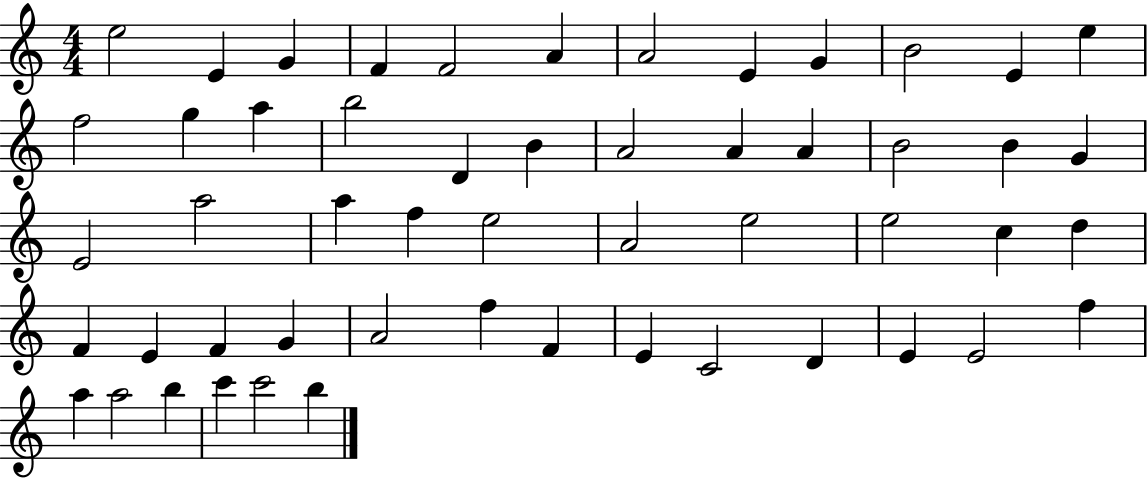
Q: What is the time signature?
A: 4/4